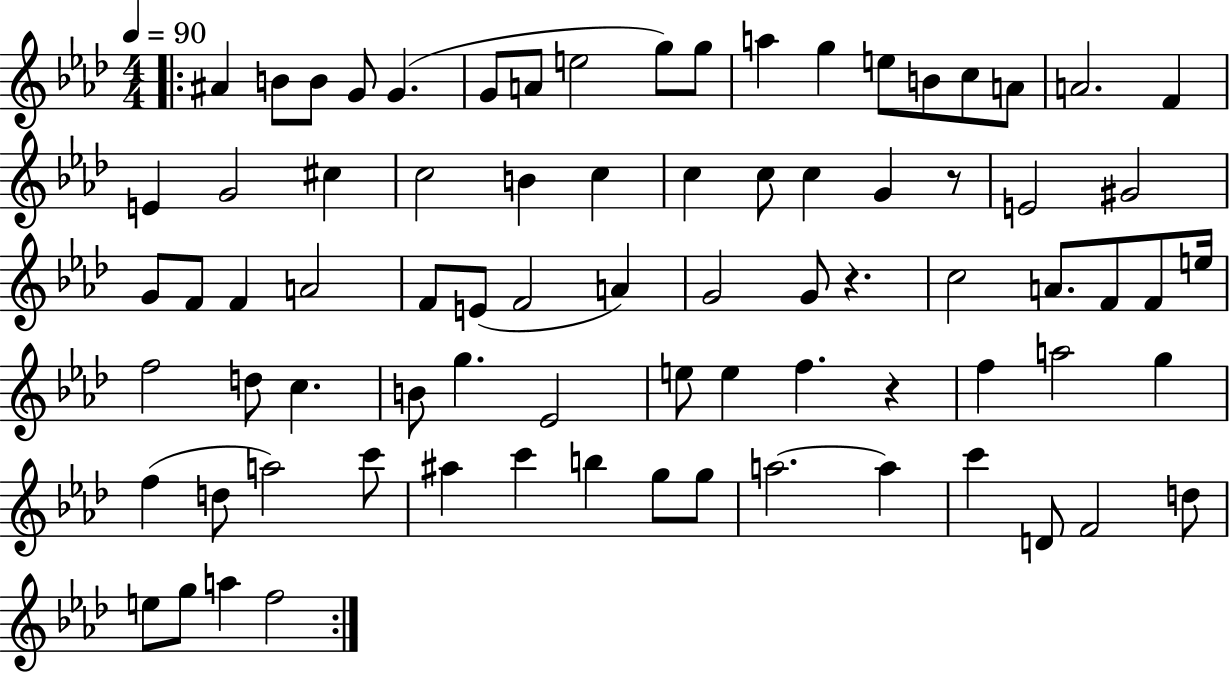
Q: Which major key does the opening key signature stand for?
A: Ab major